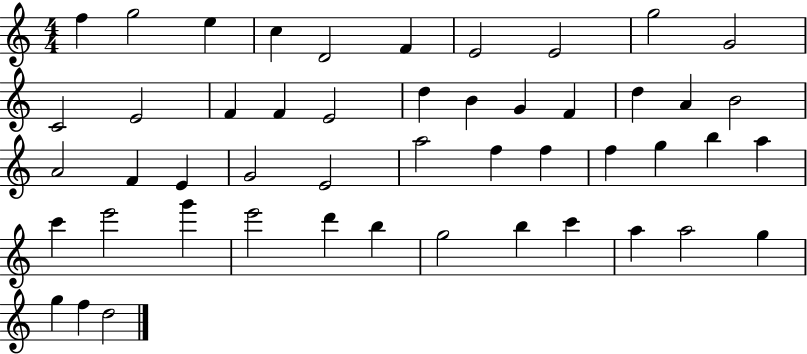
X:1
T:
M:4/4
L:1/8
K:C
f2 g4 e2 | c2 D4 F2 | E4 E4 | g4 G4 |
C4 E4 | F2 F2 E4 | d2 B2 G2 F2 | d2 A2 B4 |
A4 F2 E2 | G4 E4 | a4 f2 f2 | f2 g2 b2 a2 |
c'2 e'4 g'2 | e'4 d'2 b2 | g4 b2 c'2 | a2 a4 g2 |
g2 f2 d4 |]